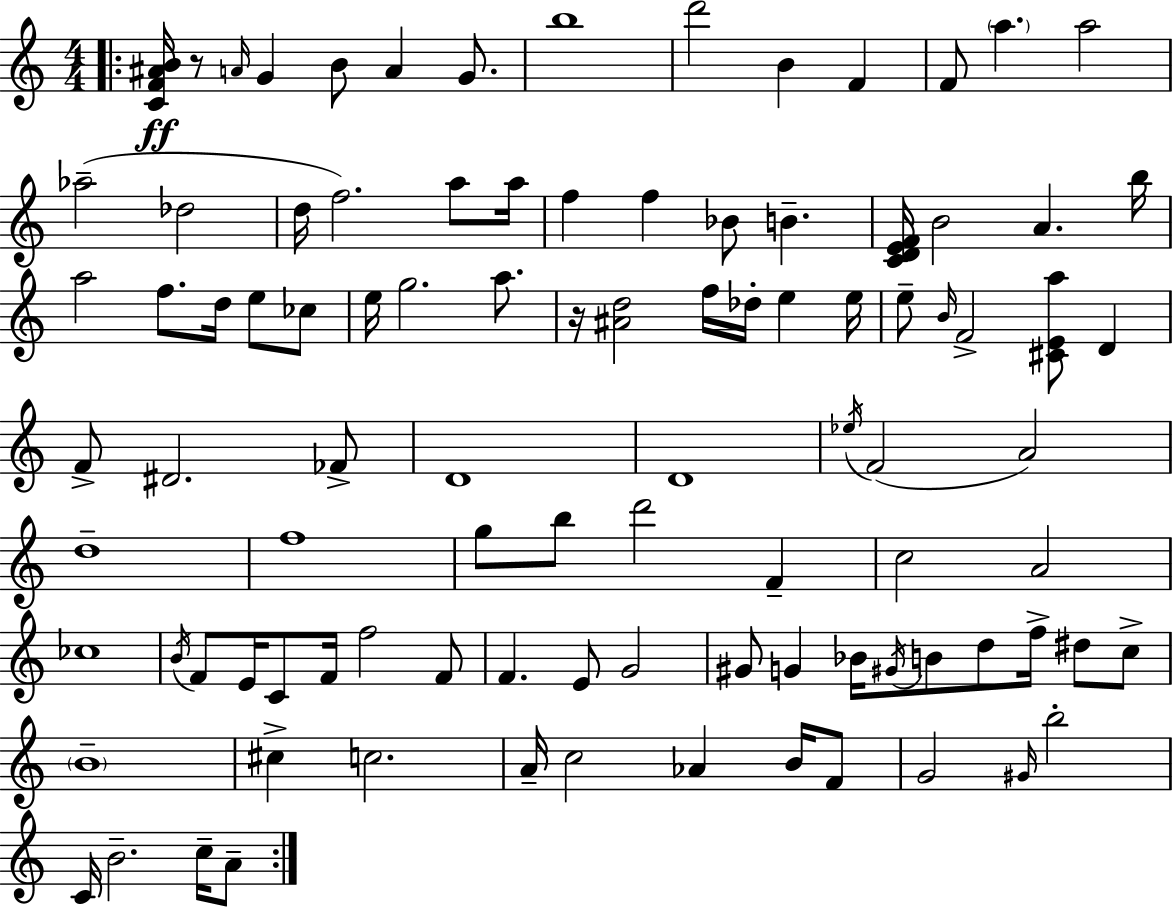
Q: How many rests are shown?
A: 2